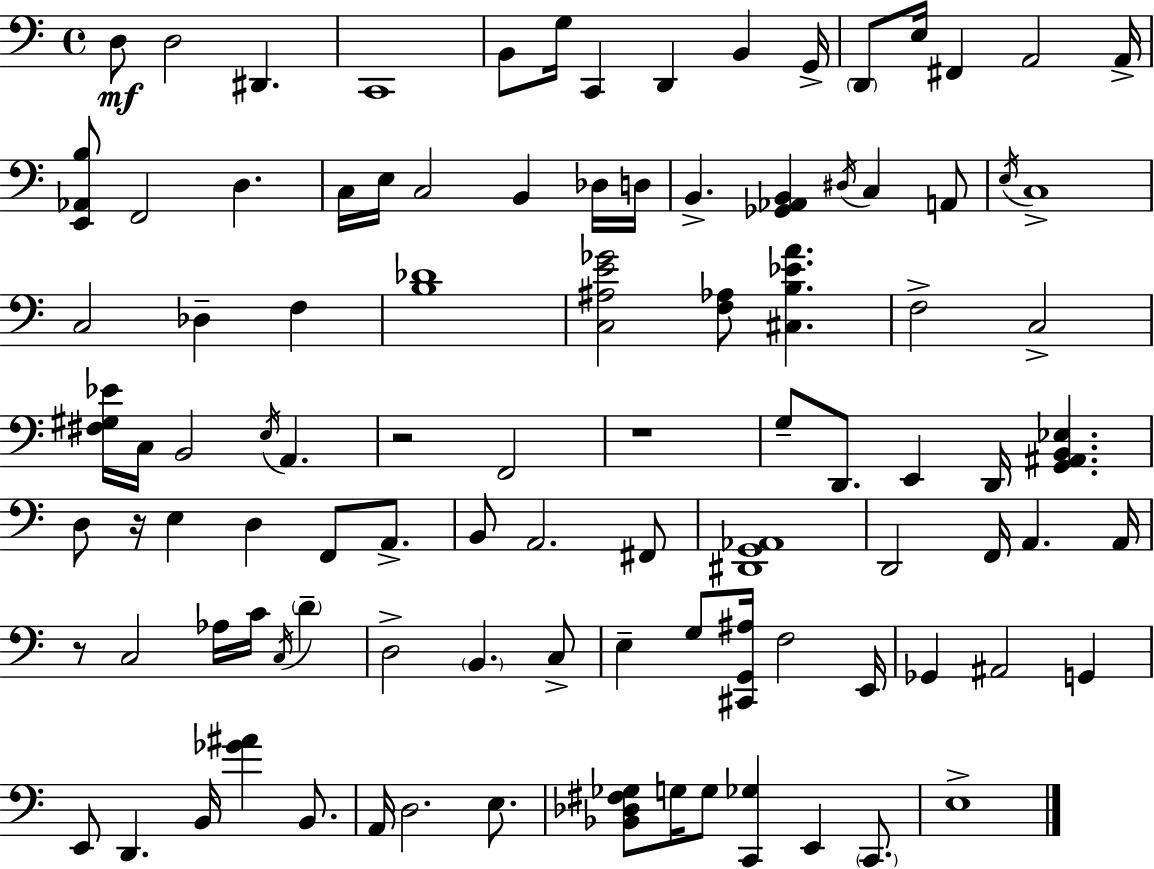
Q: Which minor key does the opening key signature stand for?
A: A minor